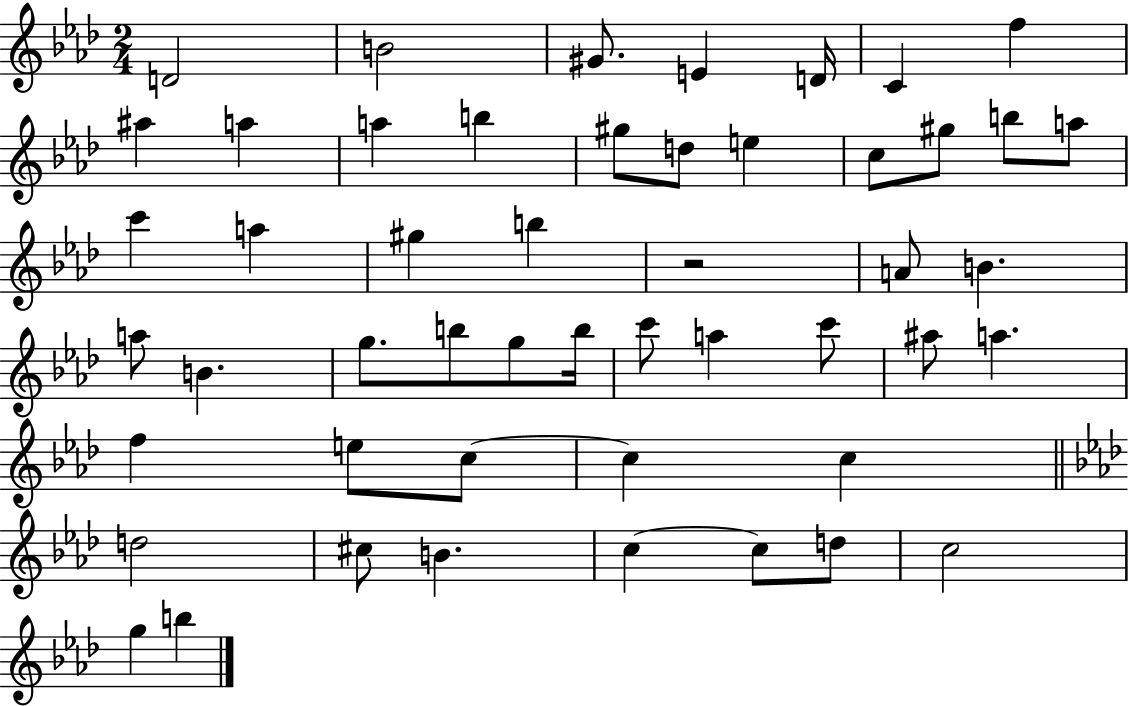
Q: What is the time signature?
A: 2/4